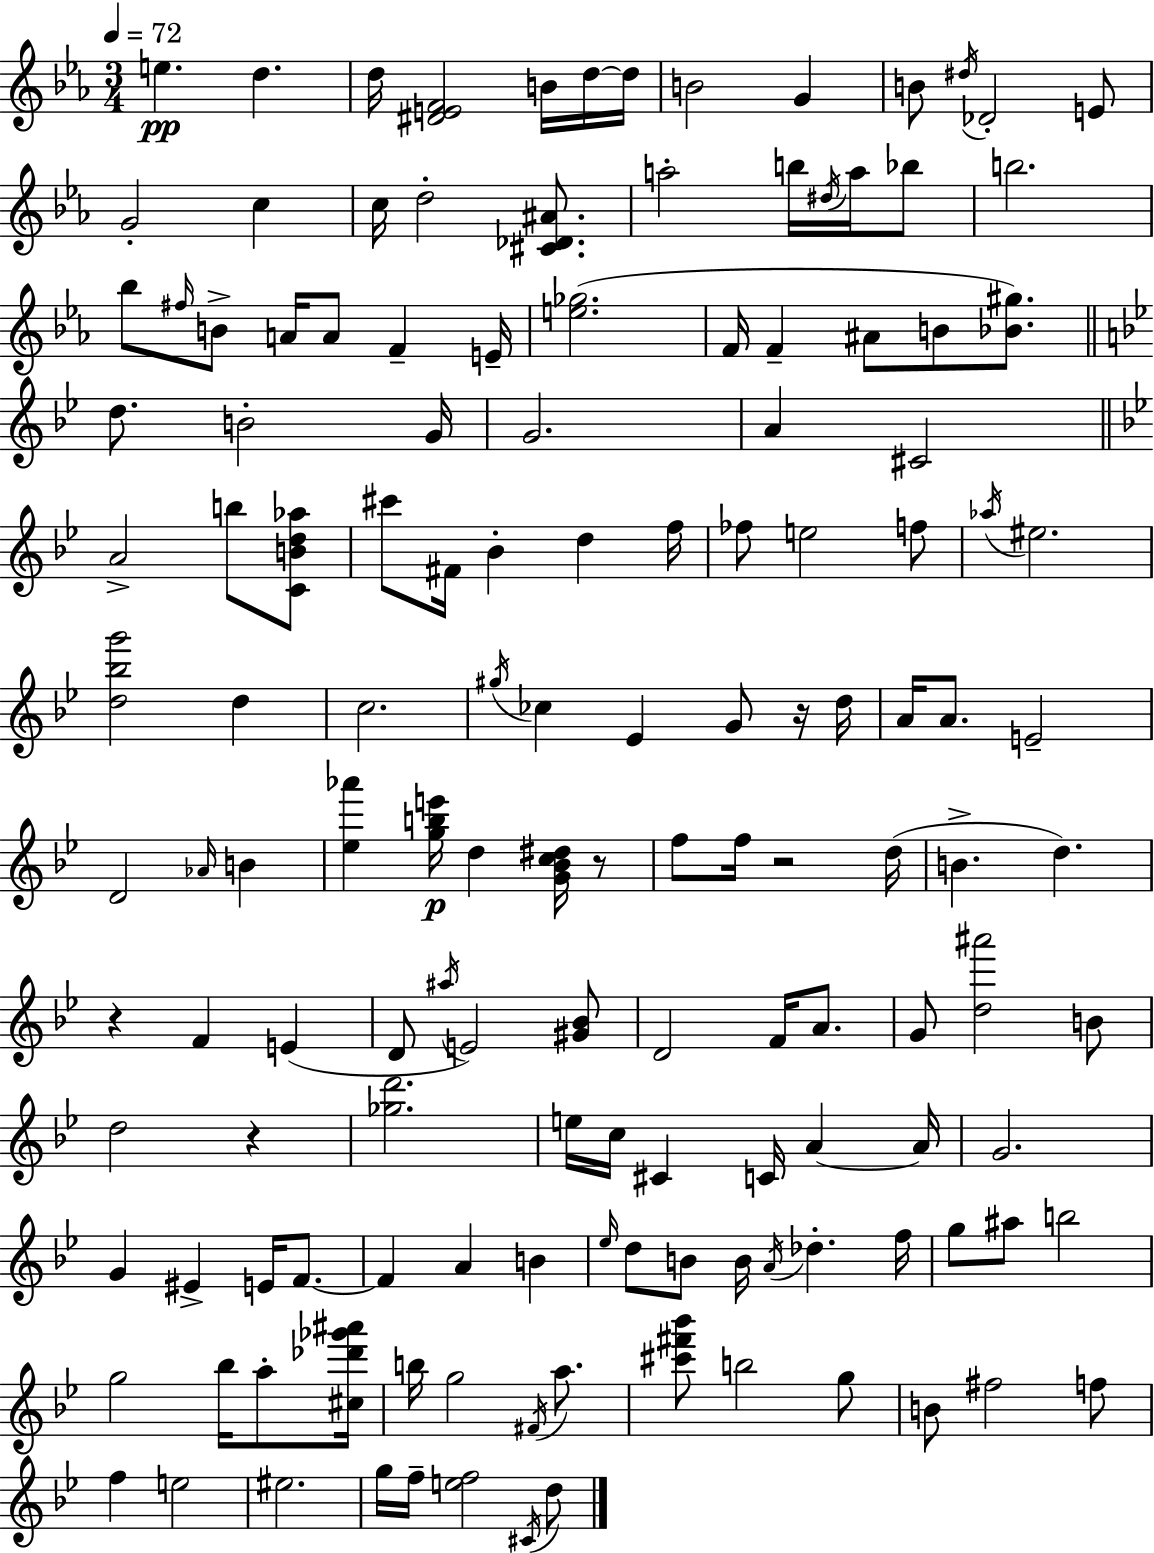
{
  \clef treble
  \numericTimeSignature
  \time 3/4
  \key ees \major
  \tempo 4 = 72
  e''4.\pp d''4. | d''16 <dis' e' f'>2 b'16 d''16~ d''16 | b'2 g'4 | b'8 \acciaccatura { dis''16 } des'2-. e'8 | \break g'2-. c''4 | c''16 d''2-. <cis' des' ais'>8. | a''2-. b''16 \acciaccatura { dis''16 } a''16 bes''8 | b''2. | \break bes''8 \grace { fis''16 } b'8-> a'16 a'8 f'4-- e'16-- | <e'' ges''>2.( | f'16 f'4-- ais'8 b'8 <bes' gis''>8.) | \bar "||" \break \key bes \major d''8. b'2-. g'16 | g'2. | a'4 cis'2 | \bar "||" \break \key bes \major a'2-> b''8 <c' b' d'' aes''>8 | cis'''8 fis'16 bes'4-. d''4 f''16 | fes''8 e''2 f''8 | \acciaccatura { aes''16 } eis''2. | \break <d'' bes'' g'''>2 d''4 | c''2. | \acciaccatura { gis''16 } ces''4 ees'4 g'8 r16 d''16 | a'16 a'8. e'2-- | \break d'2 \grace { aes'16 } b'4 | <ees'' aes'''>4 <g'' b'' e'''>16\p d''4 <g' bes' c'' dis''>16 r8 | f''8 f''16 r2 d''16( | b'4.-> d''4.) | \break r4 f'4 e'4( | d'8 \acciaccatura { ais''16 }) e'2 <gis' bes'>8 | d'2 f'16 a'8. | g'8 <d'' ais'''>2 b'8 | \break d''2 r4 | <ges'' d'''>2. | e''16 c''16 cis'4 c'16 a'4~ a'16 | g'2. | \break g'4 eis'4-> e'16 f'8.~ | f'4 a'4 b'4 | \grace { ees''16 } d''8 b'8 b'16 \acciaccatura { a'16 } des''4.-. f''16 | g''8 ais''8 b''2 | \break g''2 bes''16 a''8-. <cis'' des''' ges''' ais'''>16 | b''16 g''2 \acciaccatura { fis'16 } a''8. | <cis''' fis''' bes'''>8 b''2 g''8 | b'8 fis''2 f''8 | \break f''4 e''2 | eis''2. | g''16 f''16-- <e'' f''>2 \acciaccatura { cis'16 } d''8 | \bar "|."
}